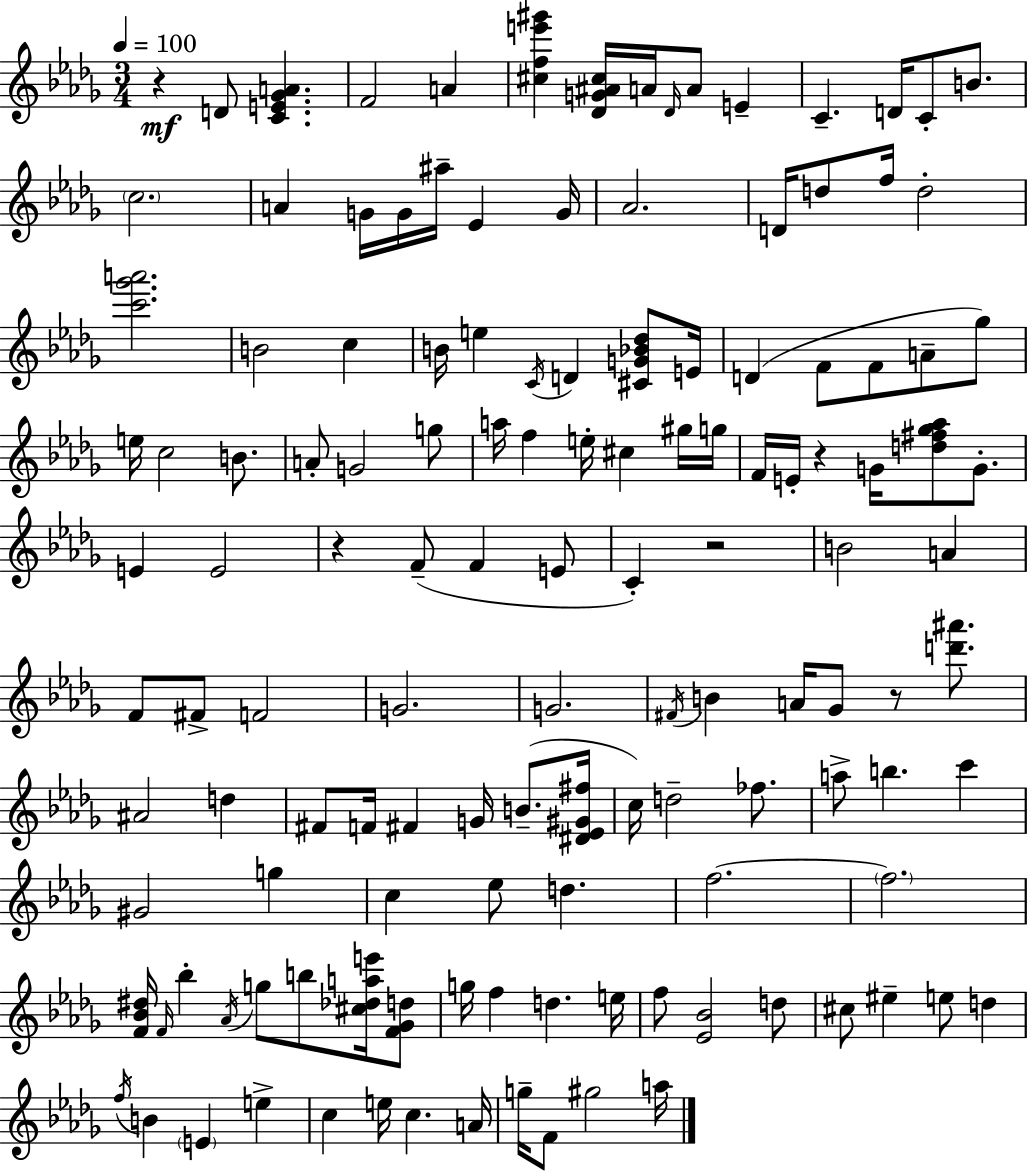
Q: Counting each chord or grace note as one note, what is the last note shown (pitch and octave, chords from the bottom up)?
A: A5